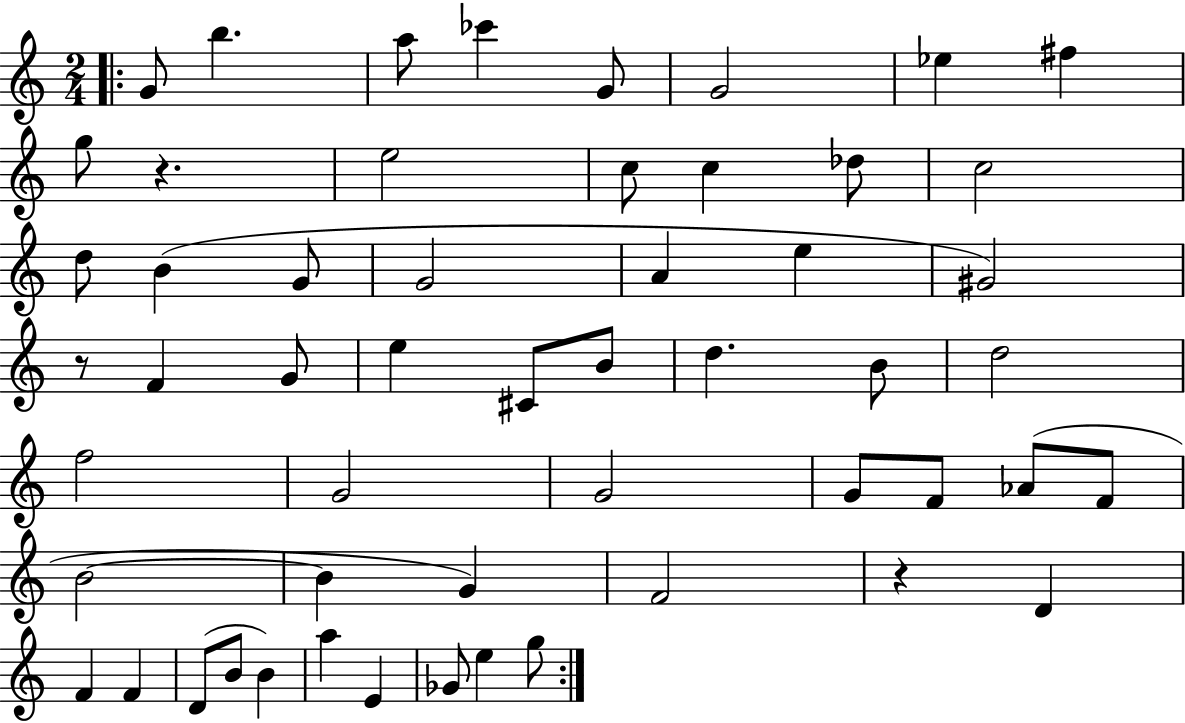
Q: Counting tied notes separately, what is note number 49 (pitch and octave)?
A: Gb4